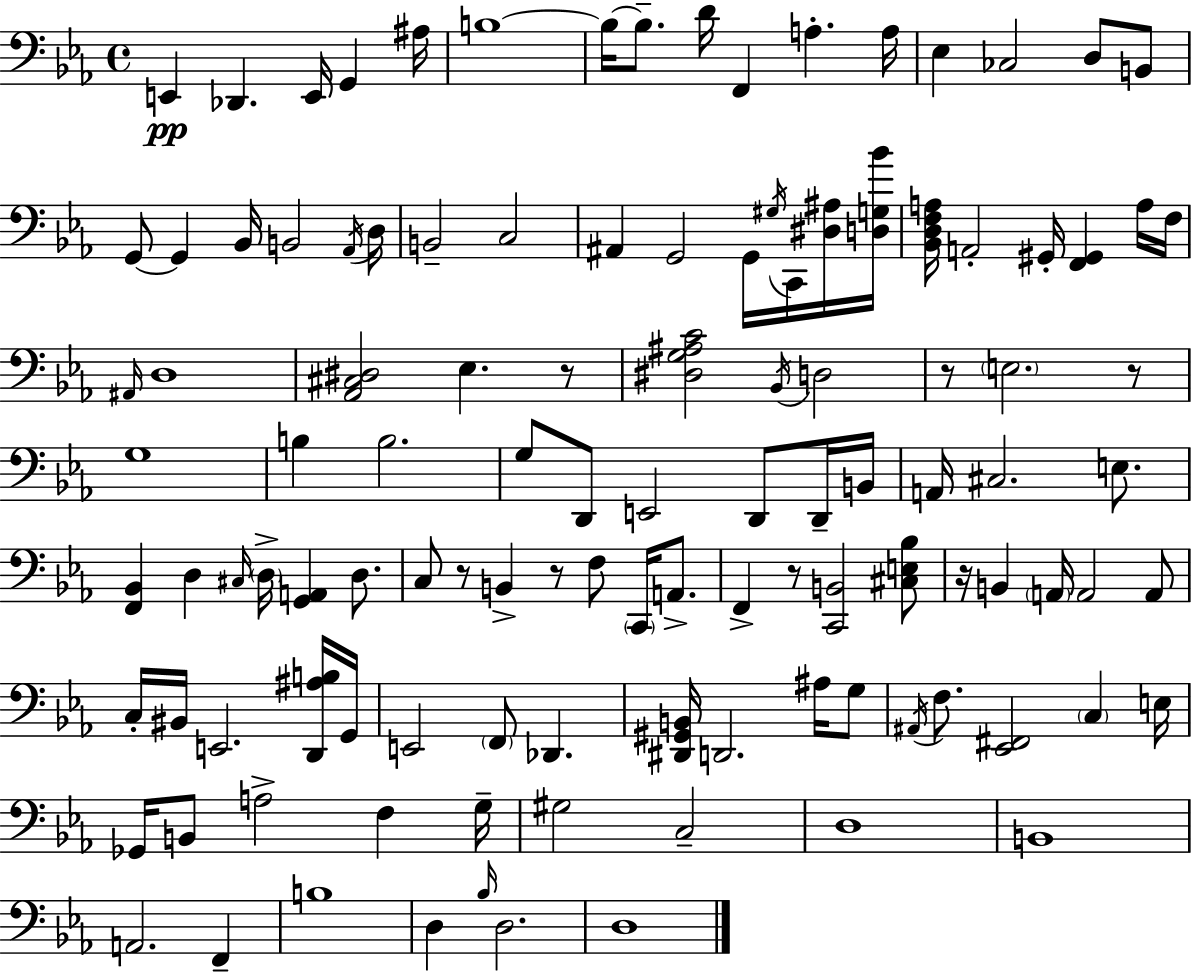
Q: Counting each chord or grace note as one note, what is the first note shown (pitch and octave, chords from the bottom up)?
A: E2